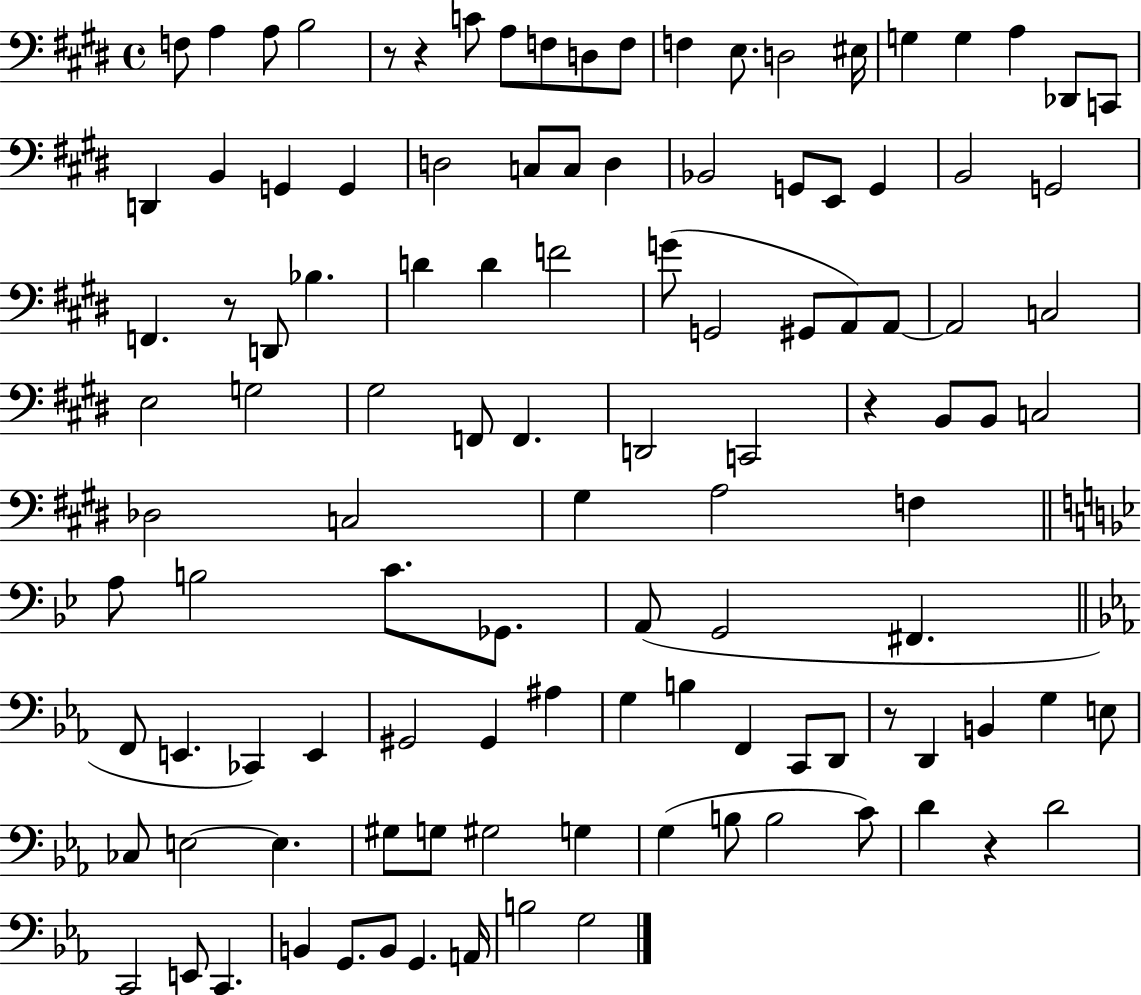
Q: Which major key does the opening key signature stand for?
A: E major